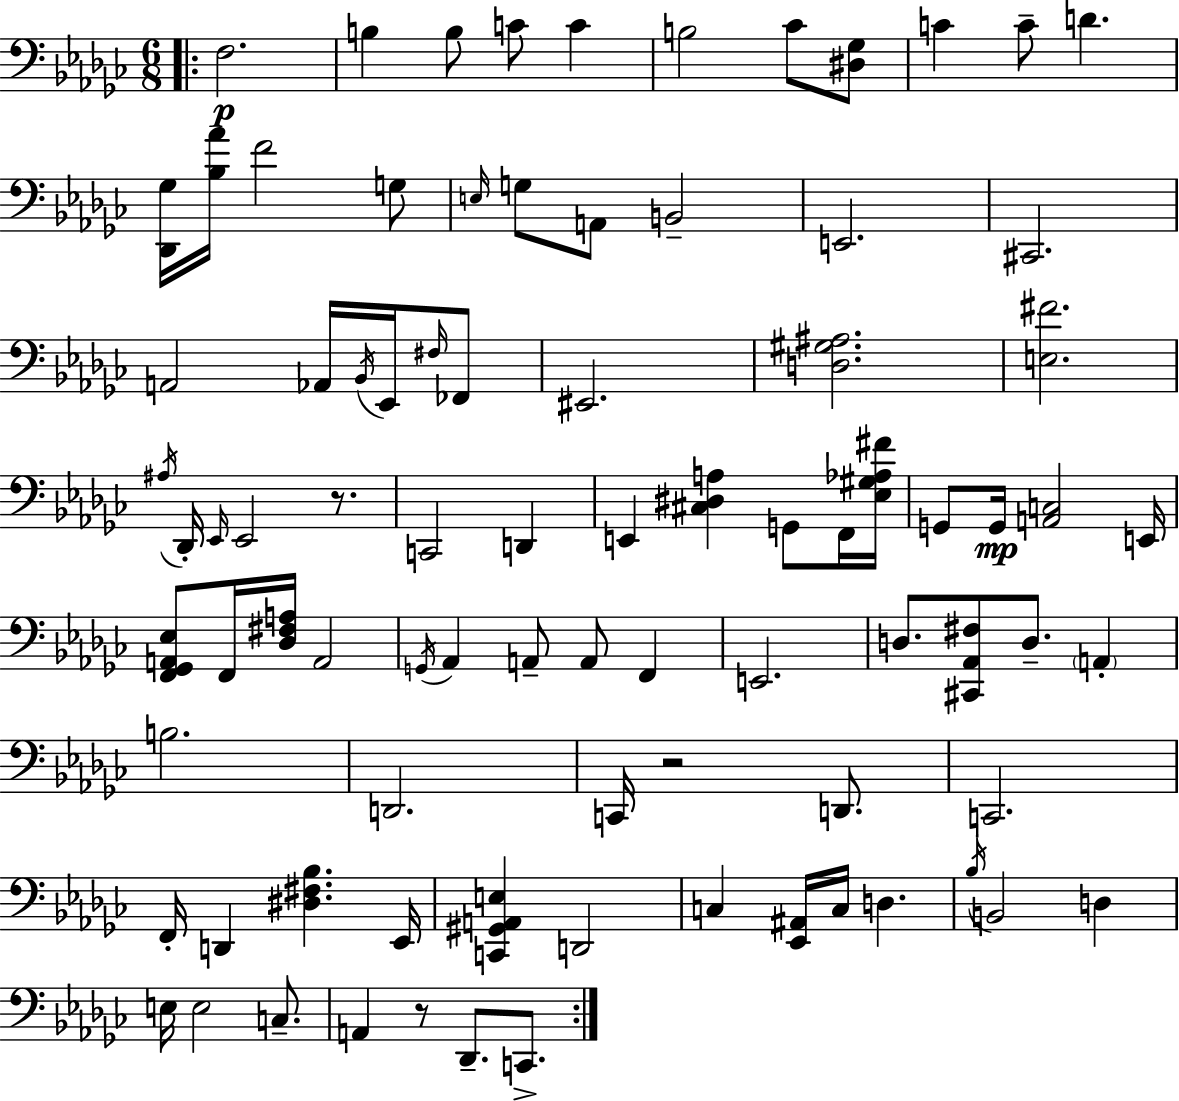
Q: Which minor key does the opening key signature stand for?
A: Eb minor